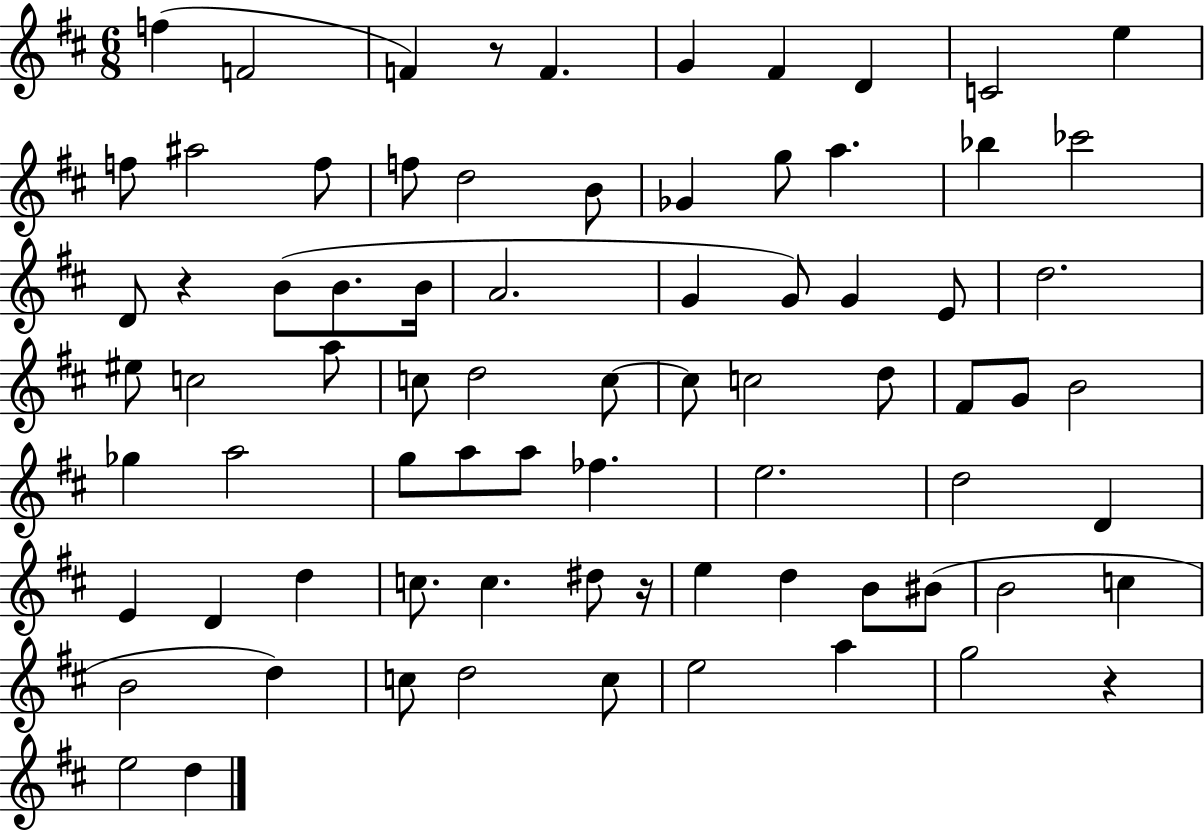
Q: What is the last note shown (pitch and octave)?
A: D5